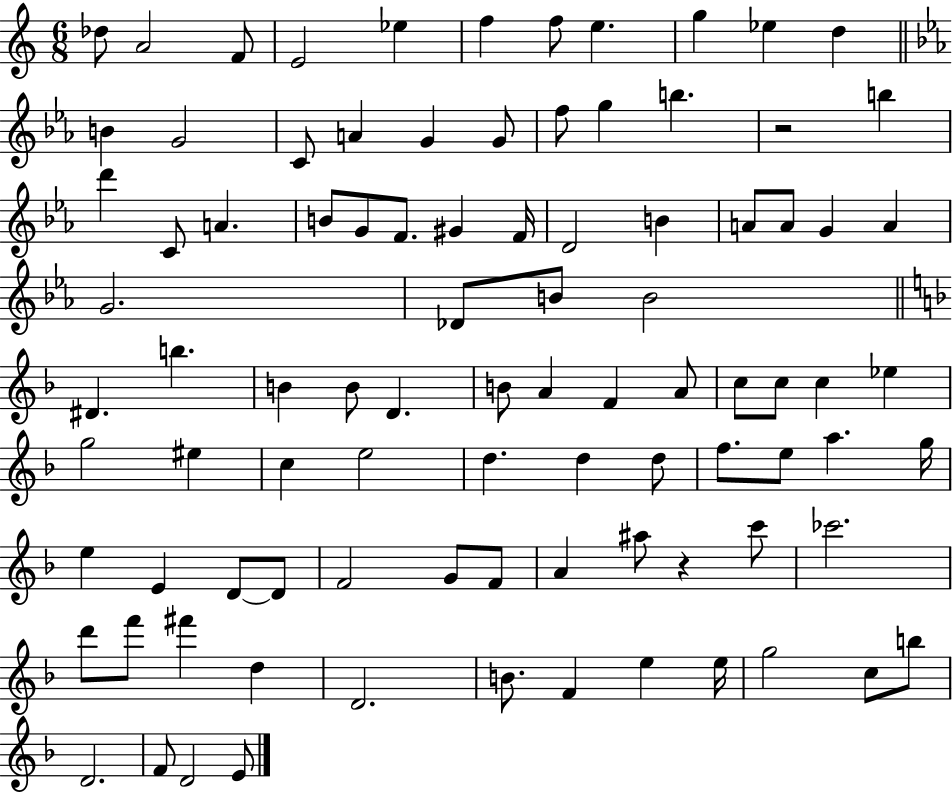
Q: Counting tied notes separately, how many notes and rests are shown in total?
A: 92